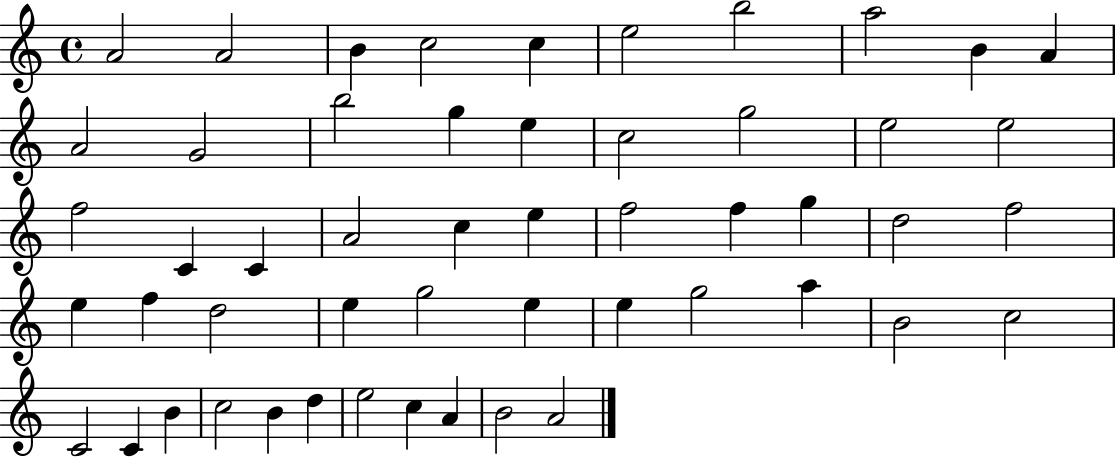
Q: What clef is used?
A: treble